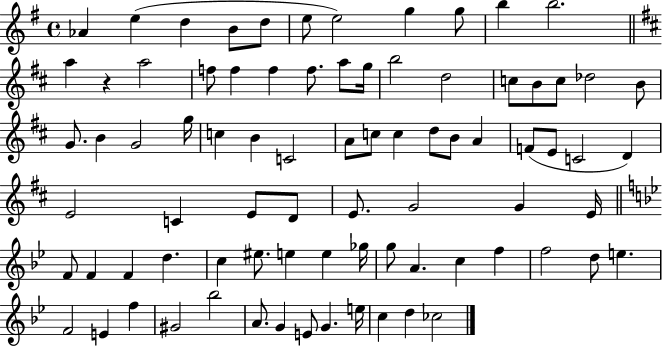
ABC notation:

X:1
T:
M:C
L:1/8
K:G
_A2 (e2 d2 B d | e e4) g2 g | b2 b6 ||
K:Bm
a2 z2 a4 | =f =f2 =f2 =f3/2 a g/2 | b4 d4 | =c B =c _d4 B |
G3/2 B2 G4 g/2 | =c2 B2 =C4 | A =c =c2 d B A2 | (=F E =C4 D2) |
E4 =C2 E D | E3/2 G4 G2 E/2 ||
K:Bb
F F2 F2 d3 | c2 ^e3/2 =e2 =e2 _g/2 | g A3 c2 f2 | f4 d =e3 |
F4 =E2 f2 | ^G4 b4 | A3/2 G2 =E G3 =e/2 | c2 d2 _c4 |]